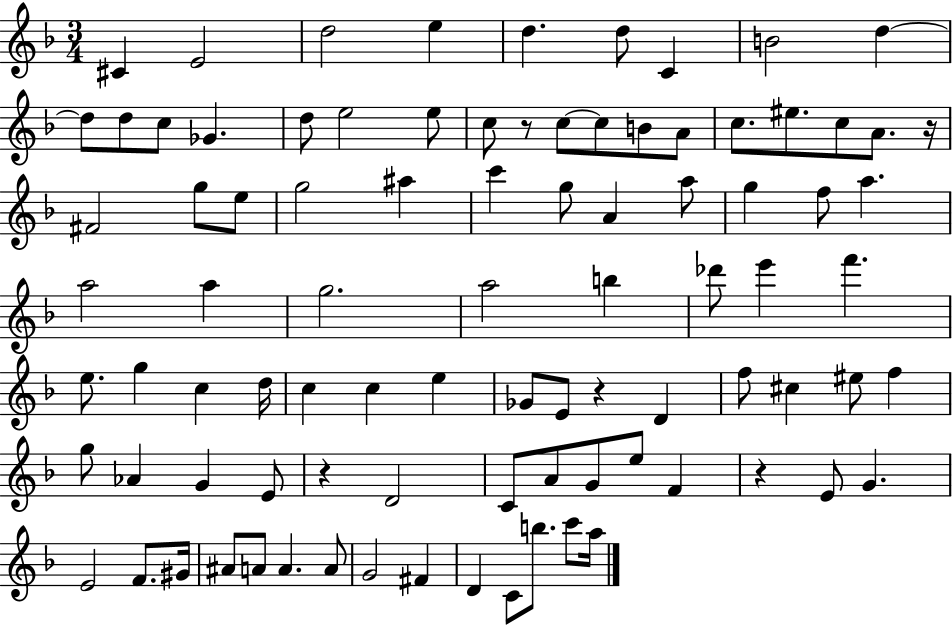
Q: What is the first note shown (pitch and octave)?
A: C#4